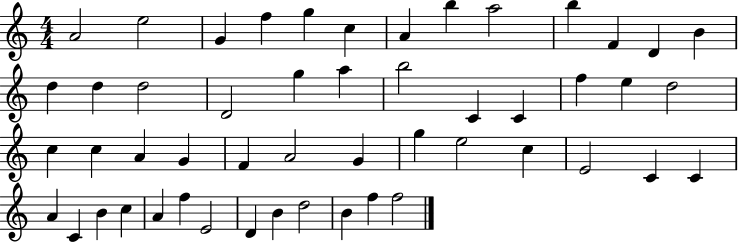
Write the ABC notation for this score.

X:1
T:
M:4/4
L:1/8
K:C
A4 e4 | G2 f2 g2 c2 | A2 b2 a4 | b2 F2 D2 B2 |
d2 d2 d4 | D4 g2 a2 | b4 C2 C2 | f2 e2 d4 |
c2 c2 A2 G2 | F2 A4 G2 | g2 e4 c2 | E4 C2 C2 |
A2 C2 B2 c2 | A2 f2 E4 | D2 B2 d4 | B2 f2 f4 |]